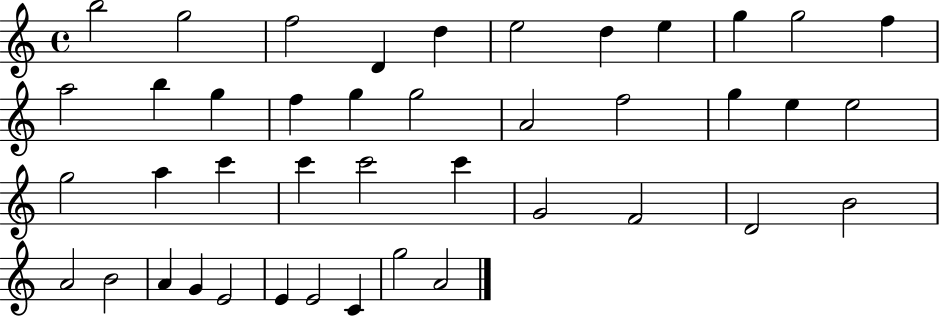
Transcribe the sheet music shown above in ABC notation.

X:1
T:
M:C
L:1/8
K:C
b4 g4 | f4 D2 d2 | e4 d2 e2 | g2 g4 f2 |
a4 b2 g2 | f2 g2 g4 | A4 f4 | g2 e2 e4 |
g4 a2 c'2 | c'2 c'4 c'2 | G4 F4 | D4 B4 |
A4 B4 | A2 G2 E4 | E2 E4 C2 | g4 A4 |]